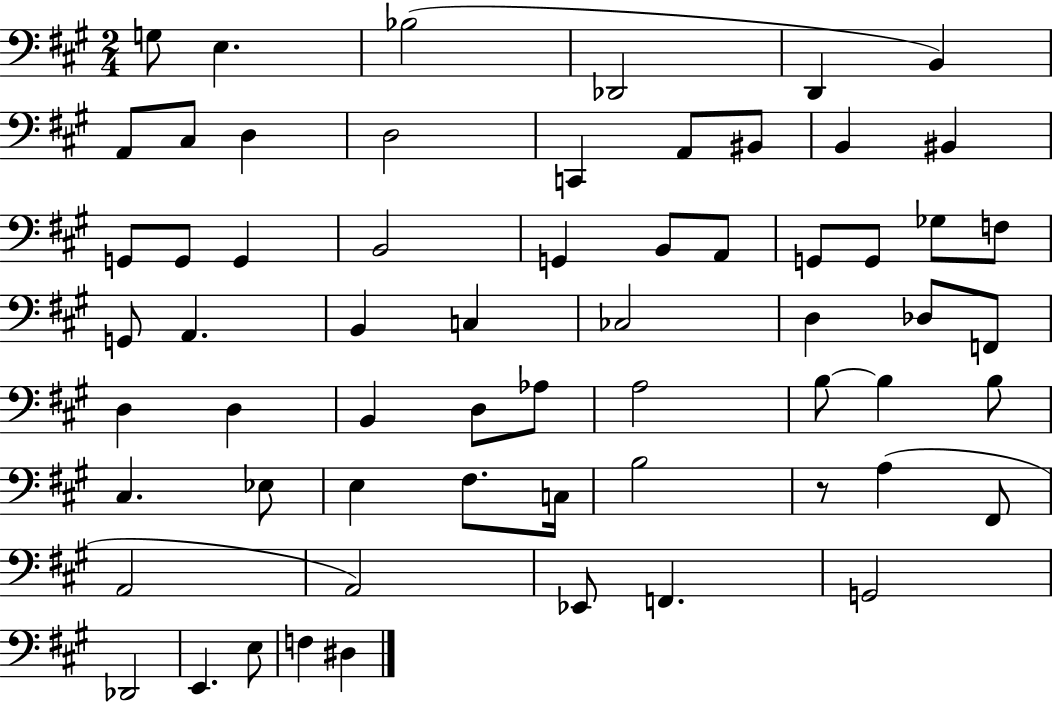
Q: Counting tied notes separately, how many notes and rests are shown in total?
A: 62